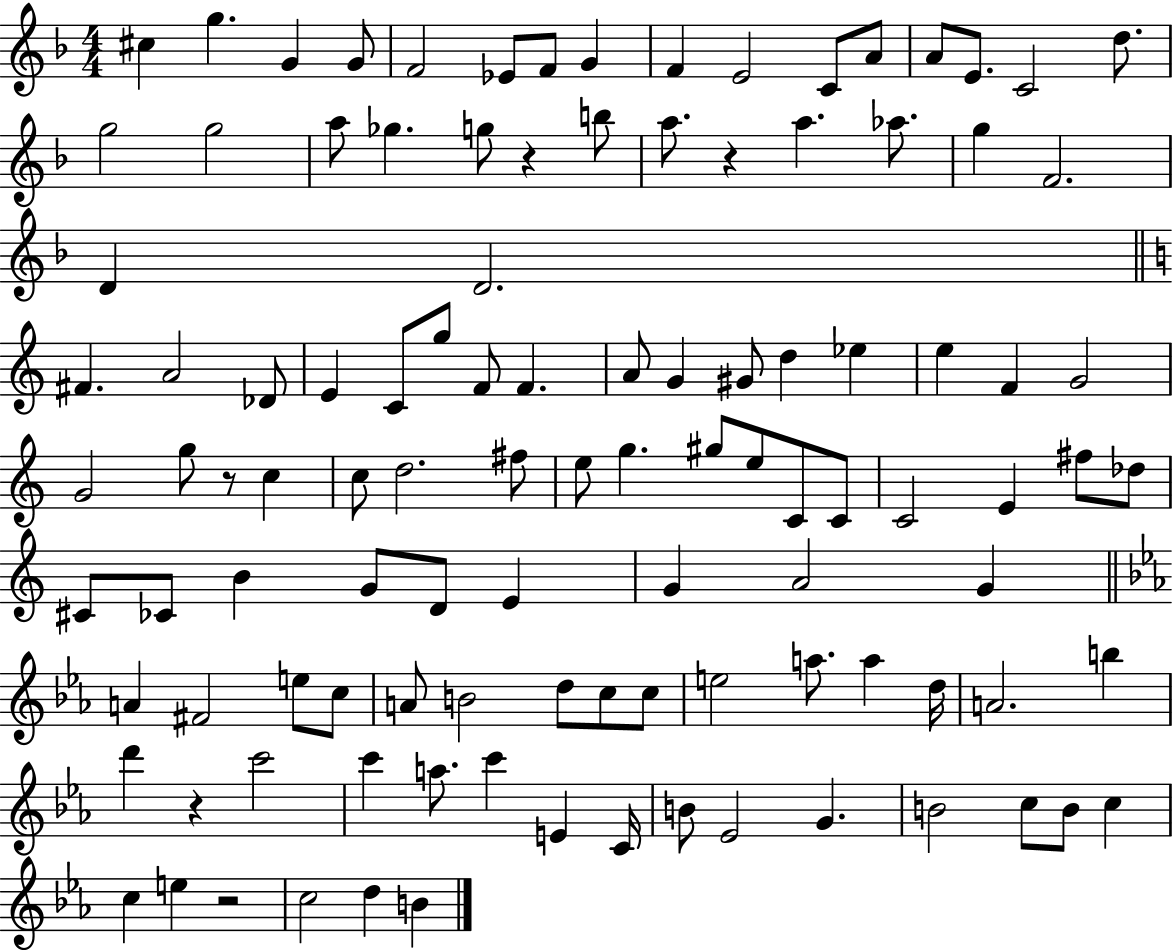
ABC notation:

X:1
T:
M:4/4
L:1/8
K:F
^c2 g3 G2 G | F4 _E F G2 | F2 E4 C A | A E3/2 C4 d3/2 |
g4 g4 | a _g3 =g z2 =b | a3/2 z2 a3 _a3/2 | g2 F6 |
D2 D6 ||
K:C
^F3 A4 _D | E2 C g F F3 | A G2 ^G d2 _e2 | e2 F2 G4 |
G4 g z c2 | c d6 ^f | e g3 ^g e C C | C4 E2 ^f _d |
^C _C B2 G D E2 | G2 A4 G2 ||
K:Cm
=A2 ^F4 =e c | =A =B4 d c c | =e4 =a3/2 =a2 d/2 | =A6 =b2 |
d'2 z2 c'4 | c'2 =a3/2 c'2 =E2 C/2 | =B E4 G3 | =B4 c =B c2 |
c2 =e2 z4 | c4 d2 =B2 |]